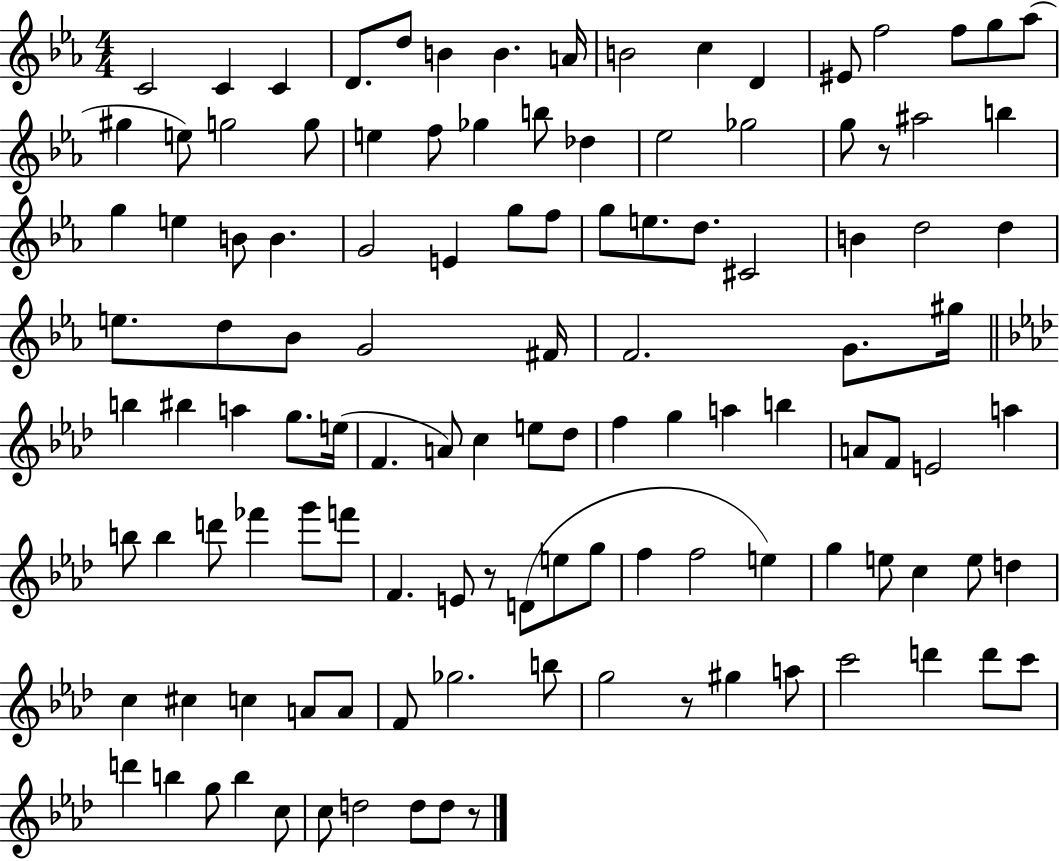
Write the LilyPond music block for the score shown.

{
  \clef treble
  \numericTimeSignature
  \time 4/4
  \key ees \major
  c'2 c'4 c'4 | d'8. d''8 b'4 b'4. a'16 | b'2 c''4 d'4 | eis'8 f''2 f''8 g''8 aes''8( | \break gis''4 e''8) g''2 g''8 | e''4 f''8 ges''4 b''8 des''4 | ees''2 ges''2 | g''8 r8 ais''2 b''4 | \break g''4 e''4 b'8 b'4. | g'2 e'4 g''8 f''8 | g''8 e''8. d''8. cis'2 | b'4 d''2 d''4 | \break e''8. d''8 bes'8 g'2 fis'16 | f'2. g'8. gis''16 | \bar "||" \break \key f \minor b''4 bis''4 a''4 g''8. e''16( | f'4. a'8) c''4 e''8 des''8 | f''4 g''4 a''4 b''4 | a'8 f'8 e'2 a''4 | \break b''8 b''4 d'''8 fes'''4 g'''8 f'''8 | f'4. e'8 r8 d'8( e''8 g''8 | f''4 f''2 e''4) | g''4 e''8 c''4 e''8 d''4 | \break c''4 cis''4 c''4 a'8 a'8 | f'8 ges''2. b''8 | g''2 r8 gis''4 a''8 | c'''2 d'''4 d'''8 c'''8 | \break d'''4 b''4 g''8 b''4 c''8 | c''8 d''2 d''8 d''8 r8 | \bar "|."
}